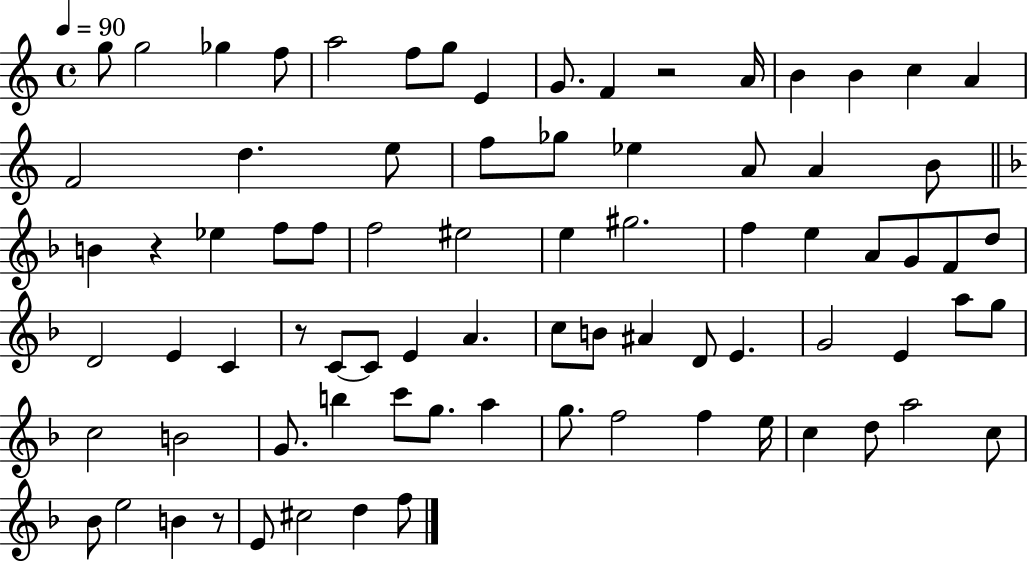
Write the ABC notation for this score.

X:1
T:
M:C
L:1/8
Q:1/4=90
K:C
g g4 _g2 f | a4 f g E2 | G3/2 F2 z4 A/2 | B2 B2 c2 A2 |
F4 d3 e | f _g _e2 A A2 B ||
K:F
=B2 z2 _e2 f f | f4 ^e4 | e2 ^g6 | f2 e2 A G F d |
D4 E2 C2 | z C- C E2 A3 | c =B ^A2 D E3 | G4 E2 a g |
c4 =B4 | G3/2 =b2 c' g3/2 a2 | g3/2 f4 f2 e/2 | c2 d a4 c |
B e4 =B2 z | E ^c4 d2 f |]